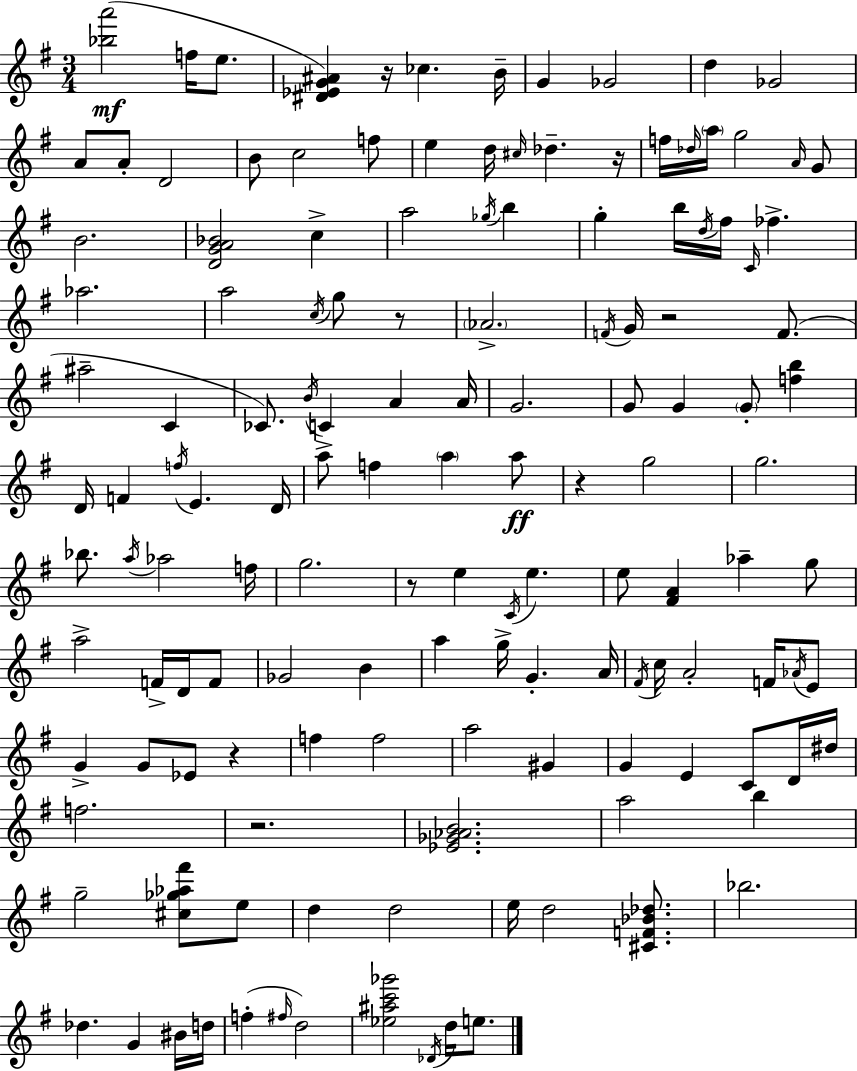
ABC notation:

X:1
T:
M:3/4
L:1/8
K:G
(!mf![_ba']4 =f/2 e3/2 | [^D_EG^A]2) z/2 _c3 !tenuto!B/2 | G2 _G4 | d2 _G4 |
A .A D4 | B c4 =f | e2 d/2 {^c/2} !tenuto!_d3 z/2 | =f/2 {_d/2} a/2 g4 {A/2} G |
B6 | [DGA_B]4 !accent!c2 | a4 {/_g/2} b2 | .g2 b/2 {/d/2} f/2 {C/2} !accent!_f3 |
_a6 | a4 {/c/2} g z | !accent!_A6 | {/=F/2} G/2 z4 (=F3/2 |
!tenuto!^a4 C2 | _C3/2) {/B/2} =C2 A2 A/2 | G6 | G G2 .G [=fb]2 |
D/2 =F2 {/=f/2} E3 D/2 | !accent!a =f2 a2 !ff!a | z2 g4 | g6 |
_b3/2 {/a/2} _a4 =f/2 | g6 | z e2 {/C/2} e3 | e [FA]2 !tenuto!_a2 g |
!accent!a4 !accent!=F/2 D/2 =F | _G4 B2 | a2 !accent!g/2 .G3 A/2 | {/F/2} c/2 .A4 =F/2 {/_A/2} E |
!accent!G2 G _E z2 | =f2 =f4 | a4 ^G2 | G2 E2 C D/2 ^d/2 |
=f6 | z6 | [_E_G_AB]6 | a4 b2 |
!tenuto!g4 [^c_g_af'] e | d2 d4 | e/2 d4 [^C=F_B_d]3/2 | _b6 |
_d3 G2 ^B/2 =d/2 | (.=f2 {^f/2} d4) | [_e^ac'_g']4 {/_D/2} =d/2 =e3/2 |]